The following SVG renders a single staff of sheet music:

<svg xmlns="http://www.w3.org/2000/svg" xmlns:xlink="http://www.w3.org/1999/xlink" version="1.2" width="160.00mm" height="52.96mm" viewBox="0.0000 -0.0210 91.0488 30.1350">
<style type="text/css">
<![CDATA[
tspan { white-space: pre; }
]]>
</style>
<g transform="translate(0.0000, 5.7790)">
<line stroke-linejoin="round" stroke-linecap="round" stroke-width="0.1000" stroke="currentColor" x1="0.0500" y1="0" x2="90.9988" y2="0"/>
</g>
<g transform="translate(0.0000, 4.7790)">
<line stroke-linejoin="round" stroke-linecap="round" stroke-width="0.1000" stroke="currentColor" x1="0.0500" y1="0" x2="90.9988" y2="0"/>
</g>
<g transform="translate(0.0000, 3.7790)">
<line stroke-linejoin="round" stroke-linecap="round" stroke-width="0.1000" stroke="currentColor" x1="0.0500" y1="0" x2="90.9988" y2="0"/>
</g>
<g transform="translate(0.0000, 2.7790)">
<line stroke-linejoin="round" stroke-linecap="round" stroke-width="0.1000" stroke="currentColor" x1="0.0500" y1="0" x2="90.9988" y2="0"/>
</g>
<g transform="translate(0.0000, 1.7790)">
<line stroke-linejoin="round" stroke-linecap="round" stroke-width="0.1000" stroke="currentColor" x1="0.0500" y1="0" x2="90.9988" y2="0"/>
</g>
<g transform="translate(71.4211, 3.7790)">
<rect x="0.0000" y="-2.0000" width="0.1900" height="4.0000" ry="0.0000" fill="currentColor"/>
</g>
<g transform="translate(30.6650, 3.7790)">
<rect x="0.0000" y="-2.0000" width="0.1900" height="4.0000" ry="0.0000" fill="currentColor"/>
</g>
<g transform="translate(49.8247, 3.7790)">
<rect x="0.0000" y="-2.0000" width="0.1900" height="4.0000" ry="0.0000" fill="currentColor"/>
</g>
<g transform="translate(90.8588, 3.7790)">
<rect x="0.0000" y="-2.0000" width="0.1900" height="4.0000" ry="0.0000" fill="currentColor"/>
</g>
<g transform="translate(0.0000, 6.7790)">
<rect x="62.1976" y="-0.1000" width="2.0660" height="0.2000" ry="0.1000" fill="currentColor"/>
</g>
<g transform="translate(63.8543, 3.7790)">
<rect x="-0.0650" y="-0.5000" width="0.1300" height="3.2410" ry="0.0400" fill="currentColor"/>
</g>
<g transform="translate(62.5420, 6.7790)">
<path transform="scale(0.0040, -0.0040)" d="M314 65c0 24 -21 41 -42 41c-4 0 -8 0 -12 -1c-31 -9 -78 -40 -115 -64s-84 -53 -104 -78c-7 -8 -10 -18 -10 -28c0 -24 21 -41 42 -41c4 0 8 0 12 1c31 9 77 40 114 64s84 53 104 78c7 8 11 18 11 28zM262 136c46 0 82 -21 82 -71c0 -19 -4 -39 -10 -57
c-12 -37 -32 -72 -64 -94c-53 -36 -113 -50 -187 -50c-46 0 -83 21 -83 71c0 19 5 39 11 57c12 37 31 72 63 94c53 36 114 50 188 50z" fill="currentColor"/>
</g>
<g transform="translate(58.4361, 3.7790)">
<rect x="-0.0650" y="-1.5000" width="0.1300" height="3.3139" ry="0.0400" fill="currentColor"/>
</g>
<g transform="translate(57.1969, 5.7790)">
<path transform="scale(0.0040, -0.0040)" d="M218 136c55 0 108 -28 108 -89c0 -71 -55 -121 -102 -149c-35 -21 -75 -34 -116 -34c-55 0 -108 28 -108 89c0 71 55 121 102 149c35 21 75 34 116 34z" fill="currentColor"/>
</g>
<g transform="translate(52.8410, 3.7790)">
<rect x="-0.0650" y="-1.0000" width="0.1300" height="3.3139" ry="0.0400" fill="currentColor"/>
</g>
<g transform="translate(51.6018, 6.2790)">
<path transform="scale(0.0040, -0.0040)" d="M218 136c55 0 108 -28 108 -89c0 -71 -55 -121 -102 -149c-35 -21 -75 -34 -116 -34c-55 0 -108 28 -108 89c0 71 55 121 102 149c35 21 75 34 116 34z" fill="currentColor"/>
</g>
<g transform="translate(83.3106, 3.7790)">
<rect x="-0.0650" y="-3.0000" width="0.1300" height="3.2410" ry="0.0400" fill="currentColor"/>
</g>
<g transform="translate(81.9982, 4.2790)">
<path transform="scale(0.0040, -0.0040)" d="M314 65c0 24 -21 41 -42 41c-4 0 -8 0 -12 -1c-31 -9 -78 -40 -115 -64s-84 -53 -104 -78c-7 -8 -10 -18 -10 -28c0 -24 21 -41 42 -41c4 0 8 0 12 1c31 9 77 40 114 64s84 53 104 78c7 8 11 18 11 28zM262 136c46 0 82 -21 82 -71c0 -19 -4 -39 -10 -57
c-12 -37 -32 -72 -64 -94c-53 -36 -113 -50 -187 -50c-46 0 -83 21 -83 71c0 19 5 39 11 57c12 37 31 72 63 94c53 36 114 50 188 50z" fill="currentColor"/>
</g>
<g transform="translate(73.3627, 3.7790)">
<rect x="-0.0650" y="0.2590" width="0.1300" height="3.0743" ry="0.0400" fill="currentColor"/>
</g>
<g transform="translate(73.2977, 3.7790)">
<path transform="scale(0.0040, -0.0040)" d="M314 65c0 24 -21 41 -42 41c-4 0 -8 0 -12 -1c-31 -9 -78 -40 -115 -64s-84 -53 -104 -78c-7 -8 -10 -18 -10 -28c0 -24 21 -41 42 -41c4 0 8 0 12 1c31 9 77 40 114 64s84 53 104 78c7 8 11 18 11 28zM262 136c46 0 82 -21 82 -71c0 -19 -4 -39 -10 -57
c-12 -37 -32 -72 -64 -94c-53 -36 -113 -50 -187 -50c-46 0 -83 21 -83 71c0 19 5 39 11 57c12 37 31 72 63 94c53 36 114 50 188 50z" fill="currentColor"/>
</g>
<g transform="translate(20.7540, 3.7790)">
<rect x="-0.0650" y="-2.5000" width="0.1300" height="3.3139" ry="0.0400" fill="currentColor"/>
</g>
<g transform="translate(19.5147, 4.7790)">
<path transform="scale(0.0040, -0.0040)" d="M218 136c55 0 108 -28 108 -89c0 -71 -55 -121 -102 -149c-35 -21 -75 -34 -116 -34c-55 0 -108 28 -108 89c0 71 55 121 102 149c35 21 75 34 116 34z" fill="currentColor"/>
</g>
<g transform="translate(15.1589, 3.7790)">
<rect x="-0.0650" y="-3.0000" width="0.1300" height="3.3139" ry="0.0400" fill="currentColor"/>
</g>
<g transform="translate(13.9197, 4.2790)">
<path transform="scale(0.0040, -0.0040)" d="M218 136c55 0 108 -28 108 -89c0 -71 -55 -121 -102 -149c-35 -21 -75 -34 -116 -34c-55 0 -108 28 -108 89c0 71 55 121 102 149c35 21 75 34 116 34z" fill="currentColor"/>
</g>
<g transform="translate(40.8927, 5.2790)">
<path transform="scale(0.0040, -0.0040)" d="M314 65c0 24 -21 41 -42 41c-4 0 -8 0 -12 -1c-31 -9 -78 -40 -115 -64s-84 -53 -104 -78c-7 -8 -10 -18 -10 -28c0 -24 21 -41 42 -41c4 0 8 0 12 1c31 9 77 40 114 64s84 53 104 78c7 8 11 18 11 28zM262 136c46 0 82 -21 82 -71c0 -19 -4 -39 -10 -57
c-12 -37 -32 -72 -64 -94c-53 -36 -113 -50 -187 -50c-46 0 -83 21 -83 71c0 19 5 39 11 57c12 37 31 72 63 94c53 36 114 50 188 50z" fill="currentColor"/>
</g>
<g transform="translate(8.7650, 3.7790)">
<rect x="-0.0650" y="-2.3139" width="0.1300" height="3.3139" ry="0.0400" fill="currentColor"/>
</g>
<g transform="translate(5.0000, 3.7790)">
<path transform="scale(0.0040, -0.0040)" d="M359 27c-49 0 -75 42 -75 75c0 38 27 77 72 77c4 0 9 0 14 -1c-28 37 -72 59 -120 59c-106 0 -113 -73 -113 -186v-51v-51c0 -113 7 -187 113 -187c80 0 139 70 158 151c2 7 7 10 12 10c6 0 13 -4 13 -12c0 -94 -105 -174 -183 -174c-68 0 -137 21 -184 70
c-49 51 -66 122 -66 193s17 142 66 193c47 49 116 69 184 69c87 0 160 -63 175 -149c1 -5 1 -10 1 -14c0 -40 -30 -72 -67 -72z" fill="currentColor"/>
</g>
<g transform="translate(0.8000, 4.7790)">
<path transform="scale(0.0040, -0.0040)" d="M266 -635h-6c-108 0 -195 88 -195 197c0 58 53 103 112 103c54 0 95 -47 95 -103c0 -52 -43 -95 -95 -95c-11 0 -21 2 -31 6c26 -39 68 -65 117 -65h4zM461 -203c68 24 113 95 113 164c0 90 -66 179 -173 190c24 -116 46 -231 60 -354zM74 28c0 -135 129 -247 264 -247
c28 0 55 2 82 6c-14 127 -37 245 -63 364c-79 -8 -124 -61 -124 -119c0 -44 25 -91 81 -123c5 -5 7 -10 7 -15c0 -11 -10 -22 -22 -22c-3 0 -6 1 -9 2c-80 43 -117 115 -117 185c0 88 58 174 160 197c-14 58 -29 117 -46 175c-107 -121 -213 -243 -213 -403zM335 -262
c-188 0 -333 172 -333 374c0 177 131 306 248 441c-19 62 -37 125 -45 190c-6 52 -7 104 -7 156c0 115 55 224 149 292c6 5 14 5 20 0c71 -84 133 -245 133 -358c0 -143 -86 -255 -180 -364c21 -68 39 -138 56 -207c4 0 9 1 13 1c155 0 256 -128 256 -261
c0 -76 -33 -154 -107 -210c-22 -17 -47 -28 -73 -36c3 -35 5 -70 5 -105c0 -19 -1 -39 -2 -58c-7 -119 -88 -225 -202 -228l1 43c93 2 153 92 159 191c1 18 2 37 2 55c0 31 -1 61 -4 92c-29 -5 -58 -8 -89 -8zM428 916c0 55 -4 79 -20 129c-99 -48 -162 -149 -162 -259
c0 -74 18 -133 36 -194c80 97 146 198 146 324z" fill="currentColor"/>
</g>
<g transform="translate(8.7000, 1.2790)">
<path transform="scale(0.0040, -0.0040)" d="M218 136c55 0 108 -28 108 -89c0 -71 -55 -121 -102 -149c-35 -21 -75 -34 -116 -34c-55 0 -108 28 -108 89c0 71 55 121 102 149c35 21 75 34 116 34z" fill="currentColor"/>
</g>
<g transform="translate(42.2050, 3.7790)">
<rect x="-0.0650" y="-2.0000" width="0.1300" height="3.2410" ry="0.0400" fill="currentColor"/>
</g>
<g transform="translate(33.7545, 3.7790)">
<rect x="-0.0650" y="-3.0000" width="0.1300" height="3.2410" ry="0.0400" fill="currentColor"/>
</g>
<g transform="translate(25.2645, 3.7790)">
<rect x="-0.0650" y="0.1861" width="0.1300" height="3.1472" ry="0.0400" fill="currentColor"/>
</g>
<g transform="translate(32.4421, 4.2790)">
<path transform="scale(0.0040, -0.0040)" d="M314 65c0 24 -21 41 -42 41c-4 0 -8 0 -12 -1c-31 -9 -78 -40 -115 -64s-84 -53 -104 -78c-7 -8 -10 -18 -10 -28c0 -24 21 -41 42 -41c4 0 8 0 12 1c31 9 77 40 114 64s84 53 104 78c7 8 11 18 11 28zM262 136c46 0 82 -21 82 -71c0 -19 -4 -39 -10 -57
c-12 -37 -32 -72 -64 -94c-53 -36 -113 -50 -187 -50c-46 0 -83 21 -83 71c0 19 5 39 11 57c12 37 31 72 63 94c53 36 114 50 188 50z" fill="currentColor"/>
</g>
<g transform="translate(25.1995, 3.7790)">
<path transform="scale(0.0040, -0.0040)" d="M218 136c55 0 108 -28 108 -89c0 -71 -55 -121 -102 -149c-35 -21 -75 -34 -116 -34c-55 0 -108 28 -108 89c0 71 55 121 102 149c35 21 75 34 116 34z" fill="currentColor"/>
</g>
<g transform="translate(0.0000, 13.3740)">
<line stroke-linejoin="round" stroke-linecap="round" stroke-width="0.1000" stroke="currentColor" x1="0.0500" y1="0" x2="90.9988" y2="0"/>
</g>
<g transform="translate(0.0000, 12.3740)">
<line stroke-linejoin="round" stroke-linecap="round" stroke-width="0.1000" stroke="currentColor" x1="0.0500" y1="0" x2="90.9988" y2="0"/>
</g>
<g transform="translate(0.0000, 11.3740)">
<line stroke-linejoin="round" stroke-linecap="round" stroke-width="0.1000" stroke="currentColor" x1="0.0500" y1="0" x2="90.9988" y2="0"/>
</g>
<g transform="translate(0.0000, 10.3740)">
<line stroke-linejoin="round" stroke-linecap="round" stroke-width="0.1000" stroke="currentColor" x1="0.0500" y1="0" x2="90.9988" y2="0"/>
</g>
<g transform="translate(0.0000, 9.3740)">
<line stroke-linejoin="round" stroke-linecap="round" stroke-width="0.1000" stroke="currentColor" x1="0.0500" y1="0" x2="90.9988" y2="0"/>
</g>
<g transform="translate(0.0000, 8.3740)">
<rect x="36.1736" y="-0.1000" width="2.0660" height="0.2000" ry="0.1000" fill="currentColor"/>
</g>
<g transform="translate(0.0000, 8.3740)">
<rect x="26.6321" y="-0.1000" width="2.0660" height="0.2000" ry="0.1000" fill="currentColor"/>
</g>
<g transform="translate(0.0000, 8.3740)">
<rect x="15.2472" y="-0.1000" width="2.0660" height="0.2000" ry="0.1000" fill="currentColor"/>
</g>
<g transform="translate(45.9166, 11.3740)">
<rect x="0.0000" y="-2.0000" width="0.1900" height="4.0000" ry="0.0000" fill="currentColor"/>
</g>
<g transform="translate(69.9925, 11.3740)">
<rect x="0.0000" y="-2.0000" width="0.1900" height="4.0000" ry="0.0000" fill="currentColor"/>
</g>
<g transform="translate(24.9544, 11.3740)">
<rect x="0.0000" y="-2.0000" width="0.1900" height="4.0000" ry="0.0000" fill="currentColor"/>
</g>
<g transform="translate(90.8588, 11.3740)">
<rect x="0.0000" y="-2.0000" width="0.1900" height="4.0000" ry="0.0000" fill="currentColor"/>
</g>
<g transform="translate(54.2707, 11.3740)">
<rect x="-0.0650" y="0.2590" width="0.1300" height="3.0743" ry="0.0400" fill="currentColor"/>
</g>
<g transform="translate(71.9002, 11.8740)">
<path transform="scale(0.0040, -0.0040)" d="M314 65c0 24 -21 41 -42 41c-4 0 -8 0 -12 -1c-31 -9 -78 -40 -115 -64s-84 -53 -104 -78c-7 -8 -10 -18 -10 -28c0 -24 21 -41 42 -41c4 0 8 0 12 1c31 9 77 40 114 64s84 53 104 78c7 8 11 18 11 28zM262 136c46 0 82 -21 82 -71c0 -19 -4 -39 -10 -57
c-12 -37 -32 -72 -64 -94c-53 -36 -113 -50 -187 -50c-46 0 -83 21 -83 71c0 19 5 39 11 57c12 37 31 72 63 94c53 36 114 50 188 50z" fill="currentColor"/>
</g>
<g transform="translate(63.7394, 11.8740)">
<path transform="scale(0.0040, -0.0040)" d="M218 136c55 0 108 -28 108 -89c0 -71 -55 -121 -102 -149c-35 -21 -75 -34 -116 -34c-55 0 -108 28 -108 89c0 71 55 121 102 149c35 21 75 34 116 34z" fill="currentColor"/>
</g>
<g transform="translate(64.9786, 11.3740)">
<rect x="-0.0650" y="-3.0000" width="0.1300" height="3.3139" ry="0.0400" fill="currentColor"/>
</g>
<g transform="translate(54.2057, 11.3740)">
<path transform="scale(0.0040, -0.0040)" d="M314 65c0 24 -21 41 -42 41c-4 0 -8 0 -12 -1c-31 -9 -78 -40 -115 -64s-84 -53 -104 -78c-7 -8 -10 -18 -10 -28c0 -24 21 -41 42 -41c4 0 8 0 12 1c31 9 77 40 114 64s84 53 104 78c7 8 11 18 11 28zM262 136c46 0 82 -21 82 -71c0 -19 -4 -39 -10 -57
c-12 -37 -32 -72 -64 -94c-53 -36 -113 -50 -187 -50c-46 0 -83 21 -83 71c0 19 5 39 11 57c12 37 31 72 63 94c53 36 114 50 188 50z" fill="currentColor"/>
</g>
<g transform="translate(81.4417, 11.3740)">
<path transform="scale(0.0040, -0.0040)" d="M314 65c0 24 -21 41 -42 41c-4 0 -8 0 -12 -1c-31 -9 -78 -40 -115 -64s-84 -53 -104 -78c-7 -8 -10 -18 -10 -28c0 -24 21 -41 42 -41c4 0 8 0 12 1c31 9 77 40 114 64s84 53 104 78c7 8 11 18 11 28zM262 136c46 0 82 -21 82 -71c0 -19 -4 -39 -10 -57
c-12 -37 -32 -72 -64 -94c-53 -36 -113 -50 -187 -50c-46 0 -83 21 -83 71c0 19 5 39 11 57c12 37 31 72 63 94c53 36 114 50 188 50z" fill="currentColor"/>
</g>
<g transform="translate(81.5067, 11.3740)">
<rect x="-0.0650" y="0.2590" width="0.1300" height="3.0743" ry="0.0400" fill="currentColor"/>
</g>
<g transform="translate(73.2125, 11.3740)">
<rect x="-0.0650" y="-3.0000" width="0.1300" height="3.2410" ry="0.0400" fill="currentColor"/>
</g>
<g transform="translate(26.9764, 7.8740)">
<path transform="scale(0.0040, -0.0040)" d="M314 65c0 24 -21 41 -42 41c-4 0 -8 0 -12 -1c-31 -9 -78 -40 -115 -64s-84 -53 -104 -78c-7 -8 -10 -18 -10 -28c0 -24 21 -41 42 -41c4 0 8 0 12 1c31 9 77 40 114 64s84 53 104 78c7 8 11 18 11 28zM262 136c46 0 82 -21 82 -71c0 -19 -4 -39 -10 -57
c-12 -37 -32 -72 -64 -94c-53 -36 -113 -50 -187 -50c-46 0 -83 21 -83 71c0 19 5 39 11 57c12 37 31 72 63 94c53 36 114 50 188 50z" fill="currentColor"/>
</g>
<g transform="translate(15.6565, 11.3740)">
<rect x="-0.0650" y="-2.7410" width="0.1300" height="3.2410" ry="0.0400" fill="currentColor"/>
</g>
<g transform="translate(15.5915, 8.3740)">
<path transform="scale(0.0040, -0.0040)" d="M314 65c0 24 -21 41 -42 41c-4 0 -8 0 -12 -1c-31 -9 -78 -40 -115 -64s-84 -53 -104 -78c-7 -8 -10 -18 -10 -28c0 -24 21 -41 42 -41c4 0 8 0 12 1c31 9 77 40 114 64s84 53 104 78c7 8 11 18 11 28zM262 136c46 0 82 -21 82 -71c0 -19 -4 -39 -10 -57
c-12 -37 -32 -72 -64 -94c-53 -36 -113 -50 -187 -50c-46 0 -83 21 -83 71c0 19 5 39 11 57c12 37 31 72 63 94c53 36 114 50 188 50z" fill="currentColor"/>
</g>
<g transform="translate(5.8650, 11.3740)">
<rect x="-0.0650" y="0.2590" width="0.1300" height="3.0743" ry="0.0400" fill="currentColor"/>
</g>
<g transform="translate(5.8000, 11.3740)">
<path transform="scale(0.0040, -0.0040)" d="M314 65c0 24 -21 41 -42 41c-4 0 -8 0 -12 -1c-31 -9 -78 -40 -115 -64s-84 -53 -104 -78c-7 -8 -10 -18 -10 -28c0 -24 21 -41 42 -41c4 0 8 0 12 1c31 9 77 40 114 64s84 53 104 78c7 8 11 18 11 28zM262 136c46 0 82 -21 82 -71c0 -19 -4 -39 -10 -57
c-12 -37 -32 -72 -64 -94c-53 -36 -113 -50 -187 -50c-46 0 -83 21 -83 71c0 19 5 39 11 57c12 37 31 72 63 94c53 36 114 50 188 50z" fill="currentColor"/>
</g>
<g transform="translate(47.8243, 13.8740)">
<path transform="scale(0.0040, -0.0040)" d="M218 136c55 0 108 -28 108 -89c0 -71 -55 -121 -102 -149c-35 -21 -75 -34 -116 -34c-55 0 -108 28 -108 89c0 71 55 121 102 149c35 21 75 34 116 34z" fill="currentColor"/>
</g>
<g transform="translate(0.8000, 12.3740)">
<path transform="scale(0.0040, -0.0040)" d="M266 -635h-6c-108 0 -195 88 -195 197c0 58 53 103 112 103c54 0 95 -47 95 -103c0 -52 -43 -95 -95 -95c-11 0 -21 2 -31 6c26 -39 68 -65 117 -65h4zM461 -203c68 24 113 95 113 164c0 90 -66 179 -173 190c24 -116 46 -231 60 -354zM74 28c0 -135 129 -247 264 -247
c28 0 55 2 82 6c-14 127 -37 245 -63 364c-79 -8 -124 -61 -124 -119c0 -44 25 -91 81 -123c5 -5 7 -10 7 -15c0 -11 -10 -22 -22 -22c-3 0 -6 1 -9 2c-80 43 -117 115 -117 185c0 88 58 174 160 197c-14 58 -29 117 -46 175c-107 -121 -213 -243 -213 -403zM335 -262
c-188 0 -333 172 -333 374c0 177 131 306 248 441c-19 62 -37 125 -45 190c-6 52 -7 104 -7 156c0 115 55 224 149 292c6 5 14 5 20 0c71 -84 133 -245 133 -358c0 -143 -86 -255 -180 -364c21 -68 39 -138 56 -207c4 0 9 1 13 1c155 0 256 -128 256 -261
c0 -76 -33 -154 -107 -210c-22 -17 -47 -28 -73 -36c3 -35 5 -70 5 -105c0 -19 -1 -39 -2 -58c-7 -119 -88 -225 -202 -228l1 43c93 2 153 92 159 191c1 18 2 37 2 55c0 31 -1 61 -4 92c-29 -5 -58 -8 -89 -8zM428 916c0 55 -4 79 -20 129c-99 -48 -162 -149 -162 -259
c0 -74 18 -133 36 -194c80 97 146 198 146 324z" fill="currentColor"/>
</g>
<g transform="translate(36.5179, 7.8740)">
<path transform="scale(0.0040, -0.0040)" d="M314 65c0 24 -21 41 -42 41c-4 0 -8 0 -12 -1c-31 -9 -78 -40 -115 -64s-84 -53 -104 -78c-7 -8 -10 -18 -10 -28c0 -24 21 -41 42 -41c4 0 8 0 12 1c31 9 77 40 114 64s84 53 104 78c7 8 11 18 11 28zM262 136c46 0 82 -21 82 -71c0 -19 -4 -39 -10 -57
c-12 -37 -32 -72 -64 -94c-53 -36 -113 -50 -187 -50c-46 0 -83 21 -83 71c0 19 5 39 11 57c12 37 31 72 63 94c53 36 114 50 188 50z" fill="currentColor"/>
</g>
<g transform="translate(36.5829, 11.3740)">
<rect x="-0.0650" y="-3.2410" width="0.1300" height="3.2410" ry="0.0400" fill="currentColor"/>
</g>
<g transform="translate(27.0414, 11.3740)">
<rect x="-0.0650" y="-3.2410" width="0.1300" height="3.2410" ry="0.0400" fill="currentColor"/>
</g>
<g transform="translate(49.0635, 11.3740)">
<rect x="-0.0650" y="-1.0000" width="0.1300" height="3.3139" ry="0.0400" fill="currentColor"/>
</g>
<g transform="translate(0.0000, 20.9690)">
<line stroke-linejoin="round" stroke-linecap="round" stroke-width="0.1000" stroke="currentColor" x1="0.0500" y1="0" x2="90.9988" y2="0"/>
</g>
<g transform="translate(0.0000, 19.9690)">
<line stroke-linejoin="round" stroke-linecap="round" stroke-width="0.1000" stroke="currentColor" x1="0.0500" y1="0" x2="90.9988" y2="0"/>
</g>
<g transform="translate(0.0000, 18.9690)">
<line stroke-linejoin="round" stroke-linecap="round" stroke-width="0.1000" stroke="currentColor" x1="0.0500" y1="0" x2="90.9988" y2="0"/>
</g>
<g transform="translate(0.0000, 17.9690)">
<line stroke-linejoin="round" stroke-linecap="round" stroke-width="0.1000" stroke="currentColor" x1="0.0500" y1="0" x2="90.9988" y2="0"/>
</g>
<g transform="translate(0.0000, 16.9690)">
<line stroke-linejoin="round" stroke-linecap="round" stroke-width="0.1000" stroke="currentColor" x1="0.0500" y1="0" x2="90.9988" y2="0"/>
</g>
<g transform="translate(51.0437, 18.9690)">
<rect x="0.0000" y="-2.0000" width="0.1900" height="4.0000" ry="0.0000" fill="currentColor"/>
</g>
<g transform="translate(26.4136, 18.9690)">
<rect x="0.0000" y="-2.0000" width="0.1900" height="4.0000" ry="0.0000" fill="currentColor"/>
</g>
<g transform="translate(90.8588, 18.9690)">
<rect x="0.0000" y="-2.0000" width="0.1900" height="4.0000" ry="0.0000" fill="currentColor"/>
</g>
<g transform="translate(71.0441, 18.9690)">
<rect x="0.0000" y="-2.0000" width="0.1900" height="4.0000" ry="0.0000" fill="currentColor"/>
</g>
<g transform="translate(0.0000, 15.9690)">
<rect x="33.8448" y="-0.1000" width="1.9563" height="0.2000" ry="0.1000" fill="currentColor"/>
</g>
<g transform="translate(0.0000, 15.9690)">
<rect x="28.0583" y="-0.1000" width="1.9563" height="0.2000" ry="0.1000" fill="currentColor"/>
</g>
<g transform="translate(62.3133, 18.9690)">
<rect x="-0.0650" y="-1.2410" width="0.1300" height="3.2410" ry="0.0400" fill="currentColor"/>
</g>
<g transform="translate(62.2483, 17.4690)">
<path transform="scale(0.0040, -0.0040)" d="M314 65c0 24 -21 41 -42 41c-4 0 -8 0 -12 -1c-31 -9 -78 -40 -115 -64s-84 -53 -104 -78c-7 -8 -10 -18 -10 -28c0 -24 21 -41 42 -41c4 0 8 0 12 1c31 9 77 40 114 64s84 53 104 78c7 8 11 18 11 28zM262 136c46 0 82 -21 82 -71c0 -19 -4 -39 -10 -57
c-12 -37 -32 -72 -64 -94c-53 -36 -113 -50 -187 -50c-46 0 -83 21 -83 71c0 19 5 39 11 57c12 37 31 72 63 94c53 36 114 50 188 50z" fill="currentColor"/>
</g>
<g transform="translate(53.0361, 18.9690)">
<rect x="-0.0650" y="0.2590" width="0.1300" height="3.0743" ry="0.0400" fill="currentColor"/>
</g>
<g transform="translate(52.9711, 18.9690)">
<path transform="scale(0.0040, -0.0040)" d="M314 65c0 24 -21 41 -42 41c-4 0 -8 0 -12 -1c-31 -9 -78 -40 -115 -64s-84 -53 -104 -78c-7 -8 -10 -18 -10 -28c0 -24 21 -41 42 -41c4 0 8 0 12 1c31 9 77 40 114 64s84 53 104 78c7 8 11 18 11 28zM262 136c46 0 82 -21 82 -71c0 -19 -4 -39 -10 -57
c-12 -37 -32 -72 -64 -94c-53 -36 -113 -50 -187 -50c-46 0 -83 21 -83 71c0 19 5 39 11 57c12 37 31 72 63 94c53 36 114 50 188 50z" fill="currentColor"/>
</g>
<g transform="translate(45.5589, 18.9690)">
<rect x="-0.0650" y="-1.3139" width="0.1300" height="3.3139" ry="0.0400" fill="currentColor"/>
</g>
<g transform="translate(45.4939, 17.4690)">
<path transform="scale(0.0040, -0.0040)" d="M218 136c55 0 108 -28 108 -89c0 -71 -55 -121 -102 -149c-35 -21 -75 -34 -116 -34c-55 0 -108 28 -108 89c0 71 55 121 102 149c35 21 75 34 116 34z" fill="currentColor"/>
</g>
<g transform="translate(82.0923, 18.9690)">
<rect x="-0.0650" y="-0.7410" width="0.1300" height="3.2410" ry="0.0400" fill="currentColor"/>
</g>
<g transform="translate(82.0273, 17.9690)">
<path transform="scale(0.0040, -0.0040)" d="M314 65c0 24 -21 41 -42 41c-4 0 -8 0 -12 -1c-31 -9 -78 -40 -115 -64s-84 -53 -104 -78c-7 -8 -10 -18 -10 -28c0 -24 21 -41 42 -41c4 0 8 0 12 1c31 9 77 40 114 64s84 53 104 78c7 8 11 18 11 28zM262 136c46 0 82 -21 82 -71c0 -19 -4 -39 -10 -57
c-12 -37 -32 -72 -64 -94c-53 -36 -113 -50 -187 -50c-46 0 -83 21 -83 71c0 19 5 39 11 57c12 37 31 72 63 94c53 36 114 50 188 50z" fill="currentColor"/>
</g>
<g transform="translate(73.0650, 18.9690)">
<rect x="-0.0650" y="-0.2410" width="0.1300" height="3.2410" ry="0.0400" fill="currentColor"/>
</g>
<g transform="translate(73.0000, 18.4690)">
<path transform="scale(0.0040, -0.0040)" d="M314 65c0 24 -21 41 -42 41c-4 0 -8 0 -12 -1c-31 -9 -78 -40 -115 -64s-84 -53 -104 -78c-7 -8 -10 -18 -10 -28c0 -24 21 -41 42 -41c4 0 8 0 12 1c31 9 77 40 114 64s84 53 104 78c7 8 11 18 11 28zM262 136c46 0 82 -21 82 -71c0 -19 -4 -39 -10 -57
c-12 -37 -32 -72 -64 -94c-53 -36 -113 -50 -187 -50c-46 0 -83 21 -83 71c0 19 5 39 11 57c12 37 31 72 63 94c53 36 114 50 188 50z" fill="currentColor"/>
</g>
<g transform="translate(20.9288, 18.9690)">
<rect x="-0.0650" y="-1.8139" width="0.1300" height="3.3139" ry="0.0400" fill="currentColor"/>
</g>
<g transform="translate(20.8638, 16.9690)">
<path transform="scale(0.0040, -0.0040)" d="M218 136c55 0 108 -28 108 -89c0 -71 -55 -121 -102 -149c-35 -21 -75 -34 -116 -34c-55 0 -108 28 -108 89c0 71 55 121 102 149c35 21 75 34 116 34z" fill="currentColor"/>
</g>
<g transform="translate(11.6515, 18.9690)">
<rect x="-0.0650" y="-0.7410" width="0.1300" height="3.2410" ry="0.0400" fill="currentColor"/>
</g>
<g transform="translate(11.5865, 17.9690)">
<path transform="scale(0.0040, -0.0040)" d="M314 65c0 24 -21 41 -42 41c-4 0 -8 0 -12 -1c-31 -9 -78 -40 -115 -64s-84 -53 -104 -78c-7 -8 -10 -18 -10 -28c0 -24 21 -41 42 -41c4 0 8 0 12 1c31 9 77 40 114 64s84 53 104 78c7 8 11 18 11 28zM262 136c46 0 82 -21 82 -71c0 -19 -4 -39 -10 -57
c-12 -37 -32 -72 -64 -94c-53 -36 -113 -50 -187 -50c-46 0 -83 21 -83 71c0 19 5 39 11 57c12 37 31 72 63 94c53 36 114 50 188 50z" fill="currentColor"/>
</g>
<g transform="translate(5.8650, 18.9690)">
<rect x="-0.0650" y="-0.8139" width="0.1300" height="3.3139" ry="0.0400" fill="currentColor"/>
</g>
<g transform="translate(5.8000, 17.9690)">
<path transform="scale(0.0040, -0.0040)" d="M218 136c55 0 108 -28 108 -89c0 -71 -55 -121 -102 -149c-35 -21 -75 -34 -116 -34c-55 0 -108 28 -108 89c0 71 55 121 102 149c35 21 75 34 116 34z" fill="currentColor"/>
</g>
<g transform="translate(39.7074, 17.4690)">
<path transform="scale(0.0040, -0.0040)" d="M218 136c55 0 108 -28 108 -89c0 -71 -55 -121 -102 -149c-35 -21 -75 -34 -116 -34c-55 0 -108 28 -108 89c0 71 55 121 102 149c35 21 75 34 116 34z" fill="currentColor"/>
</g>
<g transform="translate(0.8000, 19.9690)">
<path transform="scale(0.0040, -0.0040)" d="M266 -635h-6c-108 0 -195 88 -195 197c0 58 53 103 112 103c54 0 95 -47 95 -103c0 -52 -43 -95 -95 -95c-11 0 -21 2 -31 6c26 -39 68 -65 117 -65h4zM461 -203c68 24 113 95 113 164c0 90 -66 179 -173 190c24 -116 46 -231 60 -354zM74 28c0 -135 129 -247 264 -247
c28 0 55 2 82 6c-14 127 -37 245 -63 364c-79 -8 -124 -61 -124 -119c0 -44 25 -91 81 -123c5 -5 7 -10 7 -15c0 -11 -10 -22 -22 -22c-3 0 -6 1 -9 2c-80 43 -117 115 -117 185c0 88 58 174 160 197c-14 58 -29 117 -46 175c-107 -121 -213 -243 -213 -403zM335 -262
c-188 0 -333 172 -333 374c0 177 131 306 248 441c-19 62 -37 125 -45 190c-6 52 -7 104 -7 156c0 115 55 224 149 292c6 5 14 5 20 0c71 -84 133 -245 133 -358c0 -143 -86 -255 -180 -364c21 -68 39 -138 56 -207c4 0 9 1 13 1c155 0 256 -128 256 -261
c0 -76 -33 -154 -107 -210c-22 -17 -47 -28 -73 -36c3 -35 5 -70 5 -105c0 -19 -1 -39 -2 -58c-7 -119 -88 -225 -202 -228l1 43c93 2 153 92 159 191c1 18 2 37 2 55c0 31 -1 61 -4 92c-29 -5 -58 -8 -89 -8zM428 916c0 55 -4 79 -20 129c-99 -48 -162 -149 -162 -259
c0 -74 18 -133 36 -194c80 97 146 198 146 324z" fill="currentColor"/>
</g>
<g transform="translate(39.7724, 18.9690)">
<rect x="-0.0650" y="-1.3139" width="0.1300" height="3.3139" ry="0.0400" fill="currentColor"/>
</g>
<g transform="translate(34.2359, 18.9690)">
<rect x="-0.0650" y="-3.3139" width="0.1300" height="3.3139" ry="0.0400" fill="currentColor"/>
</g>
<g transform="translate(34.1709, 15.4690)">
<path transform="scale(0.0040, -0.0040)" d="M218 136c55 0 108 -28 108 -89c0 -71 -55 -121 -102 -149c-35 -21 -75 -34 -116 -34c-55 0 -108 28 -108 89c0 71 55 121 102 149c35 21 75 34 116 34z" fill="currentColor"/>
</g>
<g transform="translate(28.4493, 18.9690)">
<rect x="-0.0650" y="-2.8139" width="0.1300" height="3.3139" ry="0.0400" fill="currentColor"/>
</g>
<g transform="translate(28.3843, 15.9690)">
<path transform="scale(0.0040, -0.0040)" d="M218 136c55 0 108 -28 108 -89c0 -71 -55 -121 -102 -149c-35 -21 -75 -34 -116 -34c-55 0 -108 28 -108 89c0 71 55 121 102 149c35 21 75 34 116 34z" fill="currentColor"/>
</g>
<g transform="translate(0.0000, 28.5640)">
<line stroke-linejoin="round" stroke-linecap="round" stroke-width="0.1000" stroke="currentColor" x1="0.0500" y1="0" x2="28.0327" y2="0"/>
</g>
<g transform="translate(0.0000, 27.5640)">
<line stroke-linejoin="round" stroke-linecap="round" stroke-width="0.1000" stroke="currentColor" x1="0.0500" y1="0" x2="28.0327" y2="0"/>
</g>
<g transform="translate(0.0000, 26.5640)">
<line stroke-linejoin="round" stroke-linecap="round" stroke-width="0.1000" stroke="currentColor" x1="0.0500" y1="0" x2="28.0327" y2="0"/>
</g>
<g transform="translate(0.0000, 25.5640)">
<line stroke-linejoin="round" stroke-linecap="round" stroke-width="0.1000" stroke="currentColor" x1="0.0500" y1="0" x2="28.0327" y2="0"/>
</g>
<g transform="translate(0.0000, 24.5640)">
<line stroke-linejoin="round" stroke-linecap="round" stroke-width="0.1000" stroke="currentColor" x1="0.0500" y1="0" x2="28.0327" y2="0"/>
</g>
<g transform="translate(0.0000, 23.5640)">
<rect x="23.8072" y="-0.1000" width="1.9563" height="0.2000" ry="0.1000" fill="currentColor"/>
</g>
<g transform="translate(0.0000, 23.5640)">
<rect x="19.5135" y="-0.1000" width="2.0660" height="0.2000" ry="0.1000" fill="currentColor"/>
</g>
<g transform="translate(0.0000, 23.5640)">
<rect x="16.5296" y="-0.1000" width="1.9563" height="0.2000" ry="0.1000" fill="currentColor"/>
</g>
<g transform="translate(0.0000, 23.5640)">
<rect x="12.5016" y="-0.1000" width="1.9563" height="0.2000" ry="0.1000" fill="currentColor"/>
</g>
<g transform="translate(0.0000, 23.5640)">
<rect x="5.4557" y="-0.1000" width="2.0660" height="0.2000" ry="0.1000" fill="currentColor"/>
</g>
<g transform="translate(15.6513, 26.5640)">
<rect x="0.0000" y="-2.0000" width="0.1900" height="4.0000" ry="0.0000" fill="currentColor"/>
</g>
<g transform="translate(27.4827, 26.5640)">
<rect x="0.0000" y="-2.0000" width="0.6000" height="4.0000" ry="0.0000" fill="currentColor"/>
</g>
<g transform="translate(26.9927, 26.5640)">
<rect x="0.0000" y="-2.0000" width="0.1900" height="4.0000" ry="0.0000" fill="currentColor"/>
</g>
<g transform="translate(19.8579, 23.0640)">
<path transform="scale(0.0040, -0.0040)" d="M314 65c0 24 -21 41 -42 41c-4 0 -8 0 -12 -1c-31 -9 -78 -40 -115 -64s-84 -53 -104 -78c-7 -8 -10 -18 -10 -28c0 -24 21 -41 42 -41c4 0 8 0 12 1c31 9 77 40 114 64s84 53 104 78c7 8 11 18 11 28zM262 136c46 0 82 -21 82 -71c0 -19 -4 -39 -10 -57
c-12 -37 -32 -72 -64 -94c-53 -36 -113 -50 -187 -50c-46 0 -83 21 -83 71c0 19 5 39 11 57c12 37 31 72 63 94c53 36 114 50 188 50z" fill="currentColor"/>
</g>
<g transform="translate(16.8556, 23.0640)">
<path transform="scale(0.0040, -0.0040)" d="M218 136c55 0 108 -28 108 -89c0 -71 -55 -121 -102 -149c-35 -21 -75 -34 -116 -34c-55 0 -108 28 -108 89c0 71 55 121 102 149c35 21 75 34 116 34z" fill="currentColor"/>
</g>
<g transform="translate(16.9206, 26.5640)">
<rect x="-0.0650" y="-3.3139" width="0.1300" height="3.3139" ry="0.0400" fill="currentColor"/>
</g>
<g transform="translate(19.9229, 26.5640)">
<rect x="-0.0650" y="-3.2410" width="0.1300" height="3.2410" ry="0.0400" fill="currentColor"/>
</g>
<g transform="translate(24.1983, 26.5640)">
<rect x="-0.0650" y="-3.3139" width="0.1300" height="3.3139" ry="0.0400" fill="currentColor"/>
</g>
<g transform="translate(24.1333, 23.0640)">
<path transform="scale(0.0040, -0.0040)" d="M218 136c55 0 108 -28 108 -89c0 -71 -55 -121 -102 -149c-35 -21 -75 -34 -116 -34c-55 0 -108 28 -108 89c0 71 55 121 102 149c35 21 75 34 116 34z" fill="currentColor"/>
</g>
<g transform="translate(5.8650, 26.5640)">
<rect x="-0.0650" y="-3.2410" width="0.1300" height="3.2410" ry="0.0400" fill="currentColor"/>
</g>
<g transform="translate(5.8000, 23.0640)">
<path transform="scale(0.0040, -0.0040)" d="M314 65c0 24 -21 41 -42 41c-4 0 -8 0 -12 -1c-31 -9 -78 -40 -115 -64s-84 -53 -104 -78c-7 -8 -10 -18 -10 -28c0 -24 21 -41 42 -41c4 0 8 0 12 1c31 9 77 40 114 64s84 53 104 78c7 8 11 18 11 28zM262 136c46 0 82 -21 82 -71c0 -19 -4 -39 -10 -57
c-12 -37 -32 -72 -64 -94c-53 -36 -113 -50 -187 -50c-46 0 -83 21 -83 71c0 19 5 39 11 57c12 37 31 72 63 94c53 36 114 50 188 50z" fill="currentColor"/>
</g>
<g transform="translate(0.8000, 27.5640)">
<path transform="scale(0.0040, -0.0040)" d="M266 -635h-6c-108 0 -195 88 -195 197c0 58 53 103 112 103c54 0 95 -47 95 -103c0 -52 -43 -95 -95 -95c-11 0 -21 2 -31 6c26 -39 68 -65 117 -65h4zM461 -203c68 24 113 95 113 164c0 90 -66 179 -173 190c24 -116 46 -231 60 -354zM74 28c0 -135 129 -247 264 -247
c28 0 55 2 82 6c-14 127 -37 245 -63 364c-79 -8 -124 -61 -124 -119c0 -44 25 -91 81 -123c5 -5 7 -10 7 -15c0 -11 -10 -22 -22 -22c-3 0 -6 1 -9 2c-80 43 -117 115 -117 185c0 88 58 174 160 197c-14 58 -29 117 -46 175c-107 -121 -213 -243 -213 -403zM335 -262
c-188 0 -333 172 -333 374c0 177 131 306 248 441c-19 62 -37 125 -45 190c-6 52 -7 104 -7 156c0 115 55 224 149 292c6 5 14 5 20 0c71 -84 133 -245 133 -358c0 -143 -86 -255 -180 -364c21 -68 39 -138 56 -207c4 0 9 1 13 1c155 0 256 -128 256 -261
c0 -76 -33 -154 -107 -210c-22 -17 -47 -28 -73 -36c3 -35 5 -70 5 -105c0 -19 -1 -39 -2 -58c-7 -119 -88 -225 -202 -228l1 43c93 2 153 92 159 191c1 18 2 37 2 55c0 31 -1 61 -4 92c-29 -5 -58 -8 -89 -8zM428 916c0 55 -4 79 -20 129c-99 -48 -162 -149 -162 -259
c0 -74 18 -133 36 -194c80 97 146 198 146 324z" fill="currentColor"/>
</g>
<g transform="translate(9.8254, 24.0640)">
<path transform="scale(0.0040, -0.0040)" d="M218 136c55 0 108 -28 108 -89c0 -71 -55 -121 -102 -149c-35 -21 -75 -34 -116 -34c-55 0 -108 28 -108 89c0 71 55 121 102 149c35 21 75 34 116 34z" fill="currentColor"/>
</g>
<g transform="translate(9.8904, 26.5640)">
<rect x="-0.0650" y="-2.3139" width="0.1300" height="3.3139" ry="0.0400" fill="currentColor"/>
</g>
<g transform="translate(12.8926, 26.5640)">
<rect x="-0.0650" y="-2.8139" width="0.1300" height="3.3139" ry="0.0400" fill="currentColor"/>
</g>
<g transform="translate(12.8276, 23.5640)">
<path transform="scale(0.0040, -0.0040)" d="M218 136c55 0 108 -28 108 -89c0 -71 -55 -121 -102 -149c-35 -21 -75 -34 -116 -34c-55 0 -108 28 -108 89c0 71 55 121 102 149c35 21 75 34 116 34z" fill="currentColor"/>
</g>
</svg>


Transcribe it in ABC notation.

X:1
T:
M:C
L:1/8
K:C
g2 A2 G2 B2 | A4 F4 | D2 E2 C4 | B4 A4 |
B4 a4 | b4 b4 | D2 B4 A2 | A4 B4 |
d2 d4 f2 | a2 b2 e2 e2 | B4 e4 | c4 d4 |
b4 g2 a2 | b2 b4 b2 |]